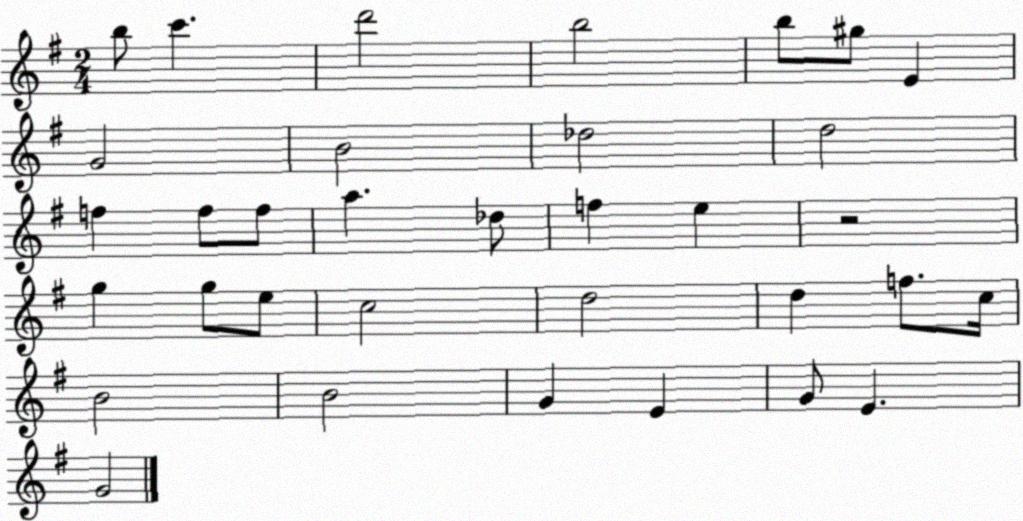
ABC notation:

X:1
T:
M:2/4
L:1/8
K:G
b c'3 | d'4 | b4 | b ^g E2 |
G4 | B4 | _d4 | d4 |
=f2 =f =f | a3 _d | =f2 e2 | z4 |
g2 g e | c4 | d4 | d2 =f3/2 c/2 |
B4 | B4 | G2 E2 | G E3 |
G4 |]